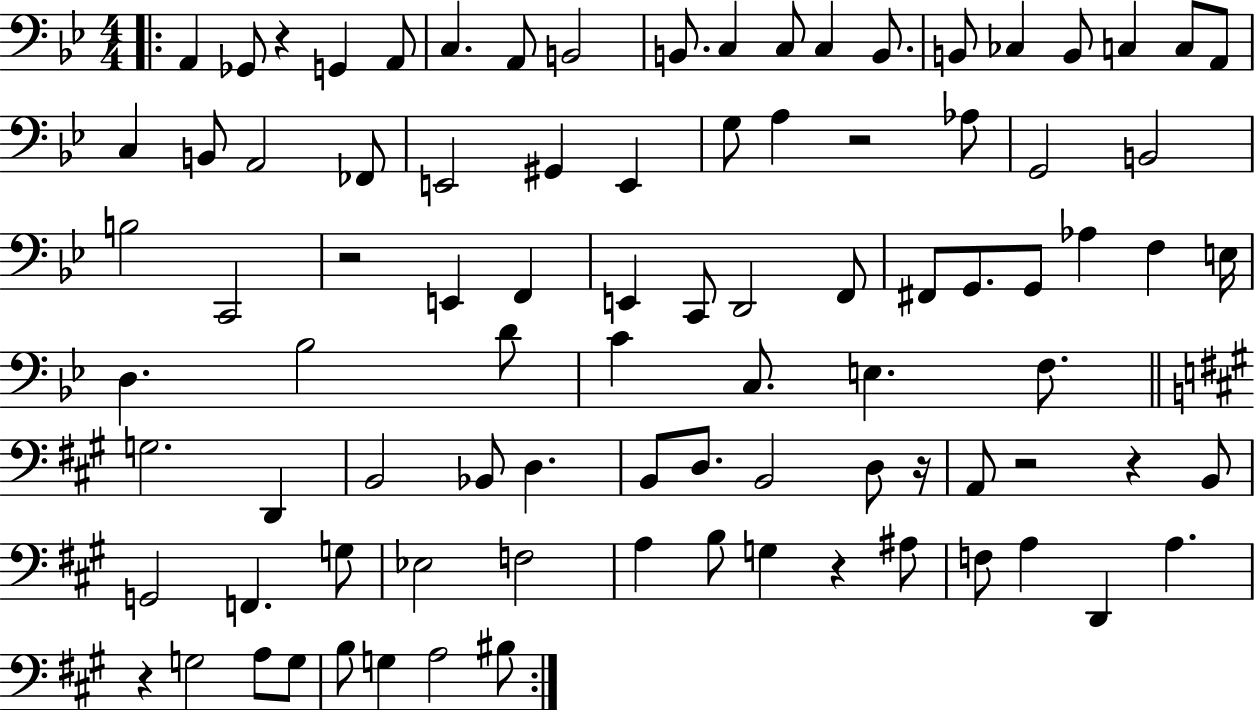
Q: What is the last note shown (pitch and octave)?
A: B#3